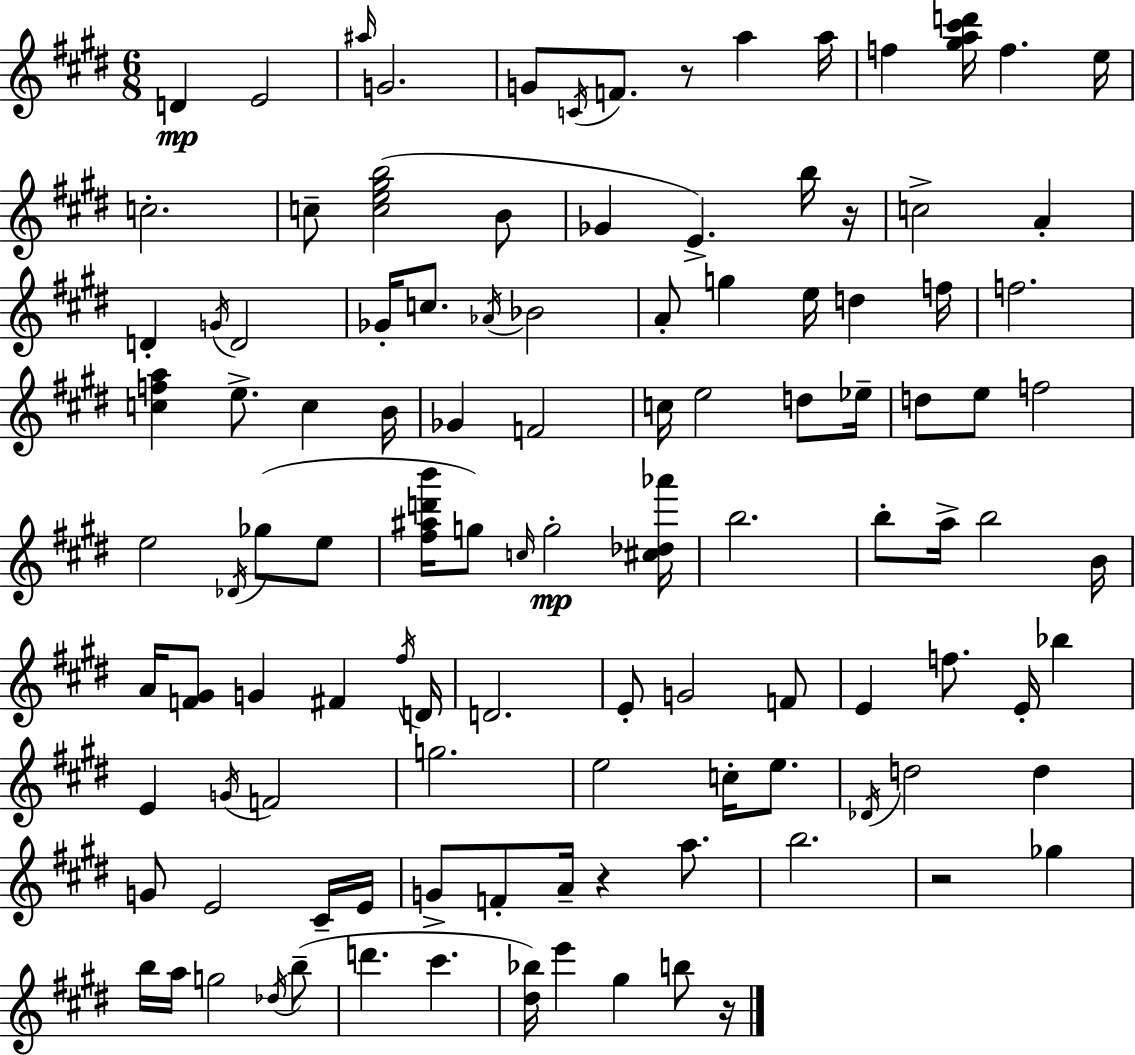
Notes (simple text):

D4/q E4/h {A#5/s} G4/h. G4/e {C4/s} F4/e. R/e A5/q A5/s F5/q [G#5,A5,C#6,D6]/s F5/q. E5/s C5/h. C5/e [C5,E5,G#5,B5]/h B4/e Gb4/q E4/q. B5/s R/s C5/h A4/q D4/q {G4/s} D4/h Gb4/s C5/e. {Ab4/s} Bb4/h A4/e G5/q E5/s D5/q F5/s F5/h. [C5,F5,A5]/q E5/e. C5/q B4/s Gb4/q F4/h C5/s E5/h D5/e Eb5/s D5/e E5/e F5/h E5/h {Db4/s} Gb5/e E5/e [F#5,A#5,D6,B6]/s G5/e {C5/s} G5/h [C#5,Db5,Ab6]/s B5/h. B5/e A5/s B5/h B4/s A4/s [F4,G#4]/e G4/q F#4/q {F#5/s} D4/s D4/h. E4/e G4/h F4/e E4/q F5/e. E4/s Bb5/q E4/q {G4/s} F4/h G5/h. E5/h C5/s E5/e. {Db4/s} D5/h D5/q G4/e E4/h C#4/s E4/s G4/e F4/e A4/s R/q A5/e. B5/h. R/h Gb5/q B5/s A5/s G5/h {Db5/s} B5/e D6/q. C#6/q. [D#5,Bb5]/s E6/q G#5/q B5/e R/s